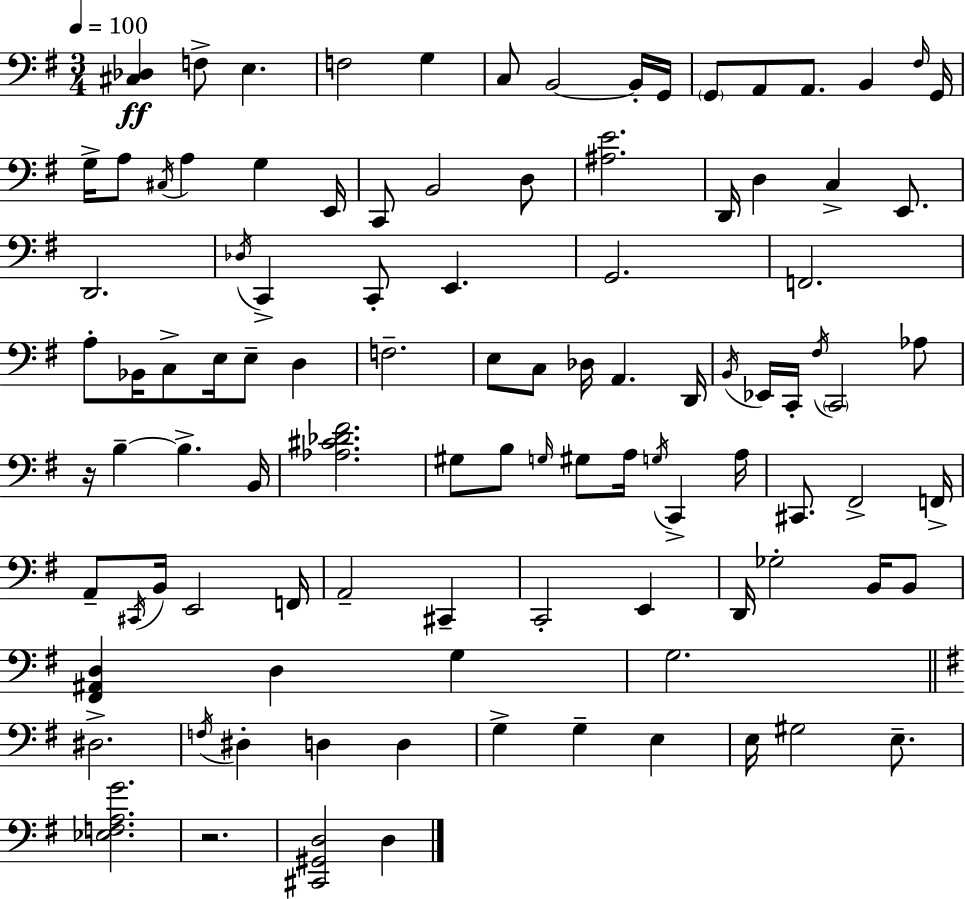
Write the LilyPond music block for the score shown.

{
  \clef bass
  \numericTimeSignature
  \time 3/4
  \key g \major
  \tempo 4 = 100
  <cis des>4\ff f8-> e4. | f2 g4 | c8 b,2~ b,16-. g,16 | \parenthesize g,8 a,8 a,8. b,4 \grace { fis16 } g,16 | \break g16-> a8 \acciaccatura { cis16 } a4 g4 e,16 | c,8 b,2 d8 | <ais e'>2. | d,16 d4 c4-> e,8. | \break d,2. | \acciaccatura { des16 } c,4-> c,8-. e,4. | g,2. | f,2. | \break a8-. bes,16 c8-> e16 e8-- d4 | f2.-- | e8 c8 des16 a,4. d,16 | \acciaccatura { b,16 } ees,16 c,16-. \acciaccatura { fis16 } \parenthesize c,2 aes8 | \break r16 b4--~ b4.-> b,16 | <aes cis' des' fis'>2. | gis8 b8 \grace { g16 } gis8 a16 \acciaccatura { g16 } c,4-> a16 | cis,8. fis,2-> f,16-> | \break a,8-- \acciaccatura { cis,16 } b,16 e,2 f,16 | a,2-- cis,4-- | c,2-. e,4 | d,16 ges2-. b,16 b,8 | \break <fis, ais, d>4 d4 g4 | g2. | \bar "||" \break \key g \major dis2.-> | \acciaccatura { f16 } dis4-. d4 d4 | g4-> g4-- e4 | e16 gis2 e8.-- | \break <ees f a g'>2. | r2. | <cis, gis, d>2 d4 | \bar "|."
}